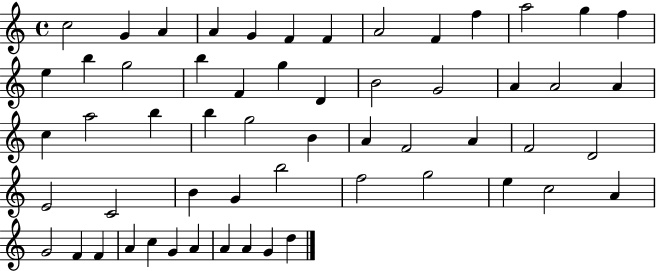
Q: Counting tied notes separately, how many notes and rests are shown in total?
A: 57